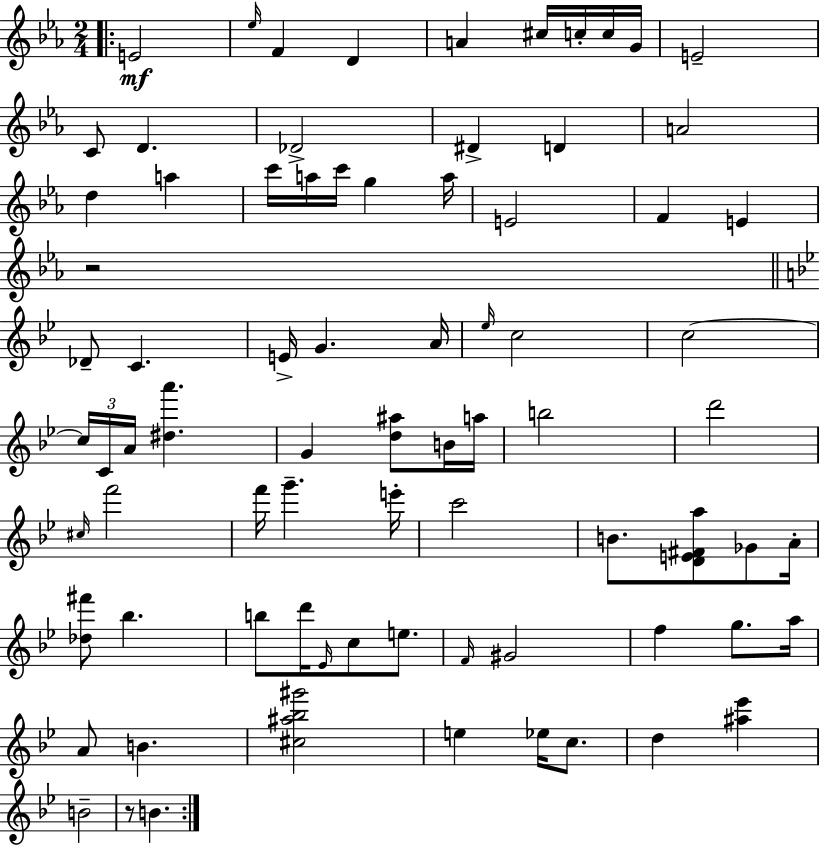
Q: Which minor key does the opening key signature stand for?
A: C minor